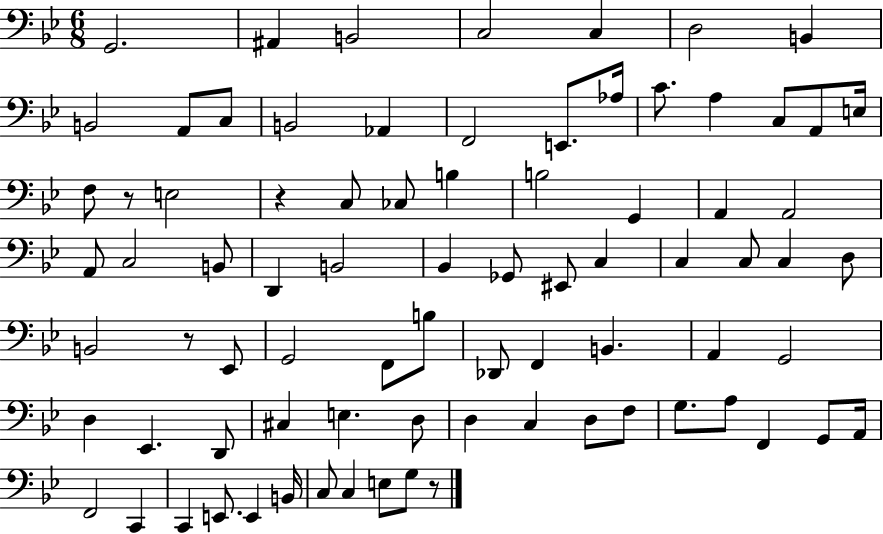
{
  \clef bass
  \numericTimeSignature
  \time 6/8
  \key bes \major
  g,2. | ais,4 b,2 | c2 c4 | d2 b,4 | \break b,2 a,8 c8 | b,2 aes,4 | f,2 e,8. aes16 | c'8. a4 c8 a,8 e16 | \break f8 r8 e2 | r4 c8 ces8 b4 | b2 g,4 | a,4 a,2 | \break a,8 c2 b,8 | d,4 b,2 | bes,4 ges,8 eis,8 c4 | c4 c8 c4 d8 | \break b,2 r8 ees,8 | g,2 f,8 b8 | des,8 f,4 b,4. | a,4 g,2 | \break d4 ees,4. d,8 | cis4 e4. d8 | d4 c4 d8 f8 | g8. a8 f,4 g,8 a,16 | \break f,2 c,4 | c,4 e,8. e,4 b,16 | c8 c4 e8 g8 r8 | \bar "|."
}